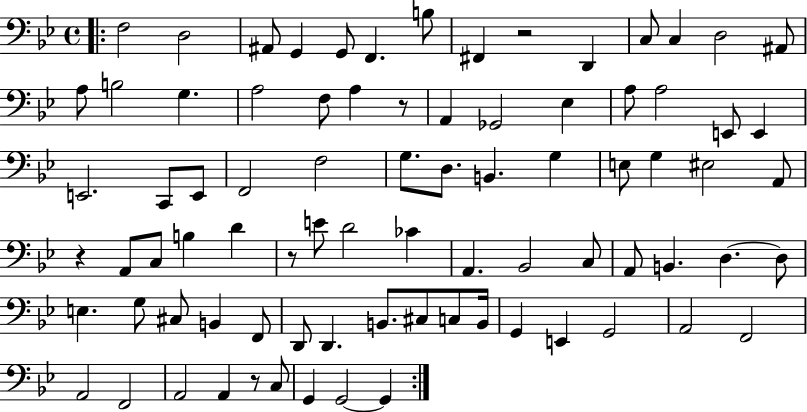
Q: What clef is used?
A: bass